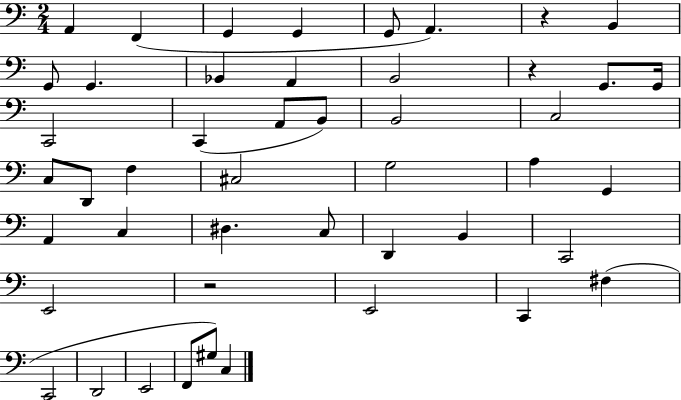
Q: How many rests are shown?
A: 3